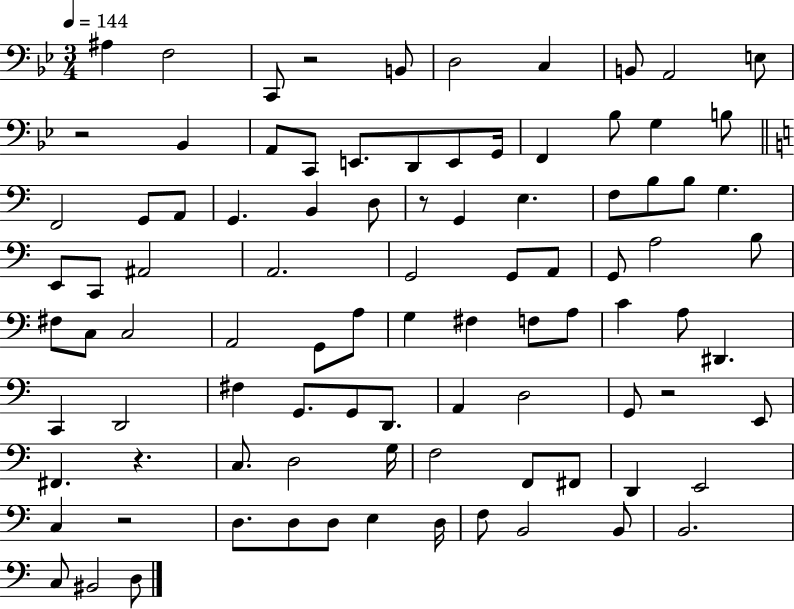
X:1
T:
M:3/4
L:1/8
Q:1/4=144
K:Bb clef=bass
^A,2 F,4 | C,, z4 =B,, | D,4 C,2 | =B,, A,,4 =E, |
z4 B,,2 | A,, C,, =E,,3/2 D,, =E,, G,,/2 | F,,2 B, G,2 =B, ||
K:C clef=bass
F,,4 G,, A,, | G,,3 B,,2 D, | z G,,2 E,3 | F, B, B, G,3 |
E,, C,, ^A,,4 | A,,6 | G,,4 G,, A,, | G,, A,4 B, |
^F, C, C,4 | A,,4 G,, A, | G,2 ^F,2 =F, A, | C2 A, ^D,,3 |
C,,2 D,,4 | ^F,2 G,,3/2 G,, D,,3/2 | A,,2 D,4 | G,, z4 E,, |
^F,,3 z3 | C,3/2 D,4 G,/2 | F,4 F,, ^F,, | D,,2 E,,4 |
C,2 z4 | D,3/2 D, D, E,2 D,/2 | F, B,,4 B,, | B,,6 |
C, ^B,,4 D, |]